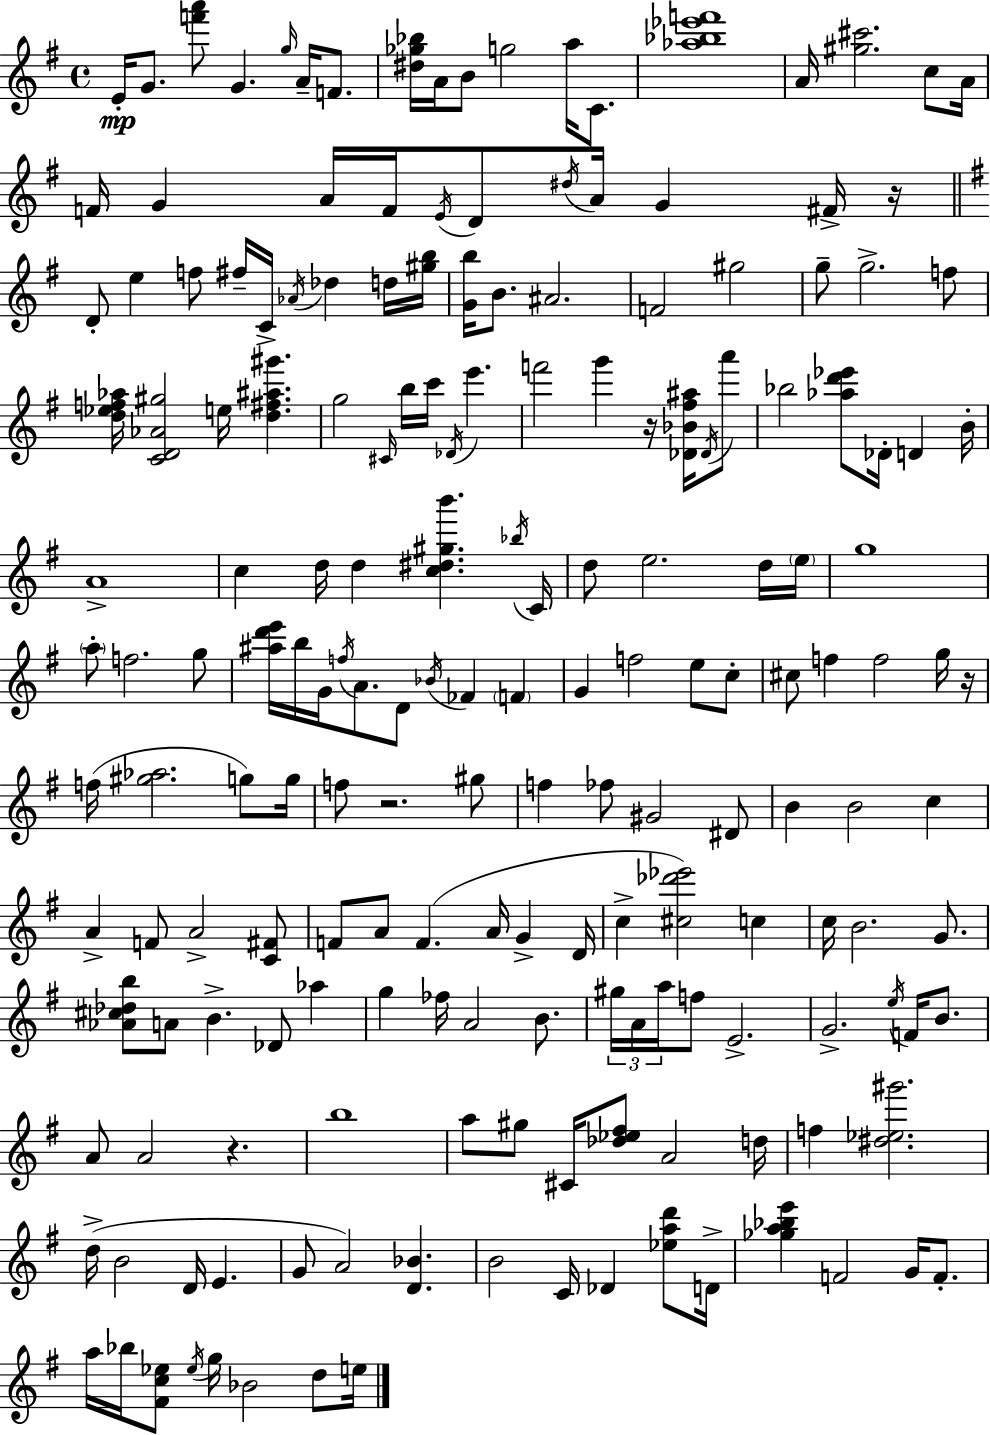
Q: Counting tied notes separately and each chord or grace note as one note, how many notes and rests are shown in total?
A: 184